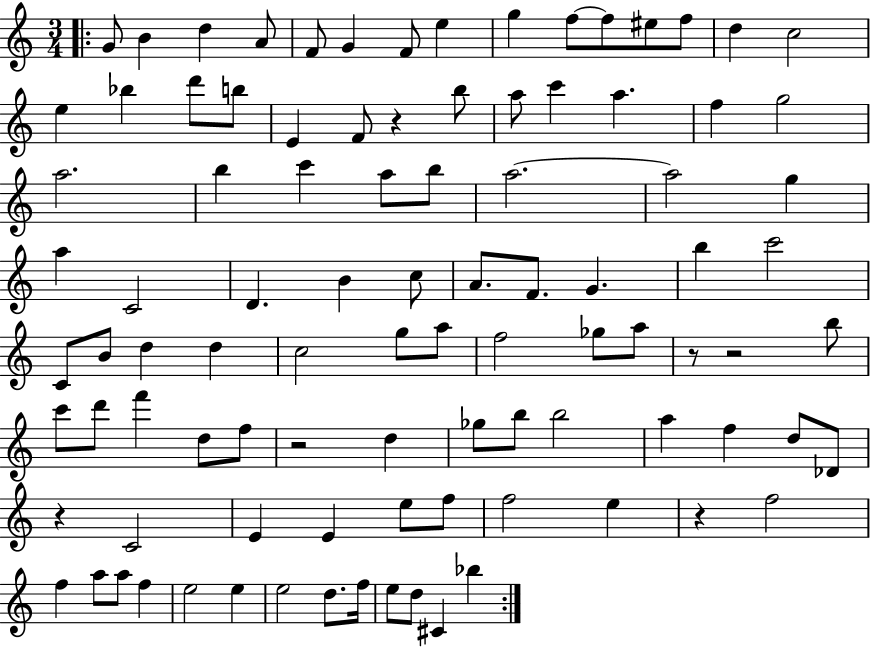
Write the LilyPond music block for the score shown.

{
  \clef treble
  \numericTimeSignature
  \time 3/4
  \key c \major
  \repeat volta 2 { \bar ".|:" g'8 b'4 d''4 a'8 | f'8 g'4 f'8 e''4 | g''4 f''8~ f''8 eis''8 f''8 | d''4 c''2 | \break e''4 bes''4 d'''8 b''8 | e'4 f'8 r4 b''8 | a''8 c'''4 a''4. | f''4 g''2 | \break a''2. | b''4 c'''4 a''8 b''8 | a''2.~ | a''2 g''4 | \break a''4 c'2 | d'4. b'4 c''8 | a'8. f'8. g'4. | b''4 c'''2 | \break c'8 b'8 d''4 d''4 | c''2 g''8 a''8 | f''2 ges''8 a''8 | r8 r2 b''8 | \break c'''8 d'''8 f'''4 d''8 f''8 | r2 d''4 | ges''8 b''8 b''2 | a''4 f''4 d''8 des'8 | \break r4 c'2 | e'4 e'4 e''8 f''8 | f''2 e''4 | r4 f''2 | \break f''4 a''8 a''8 f''4 | e''2 e''4 | e''2 d''8. f''16 | e''8 d''8 cis'4 bes''4 | \break }
}